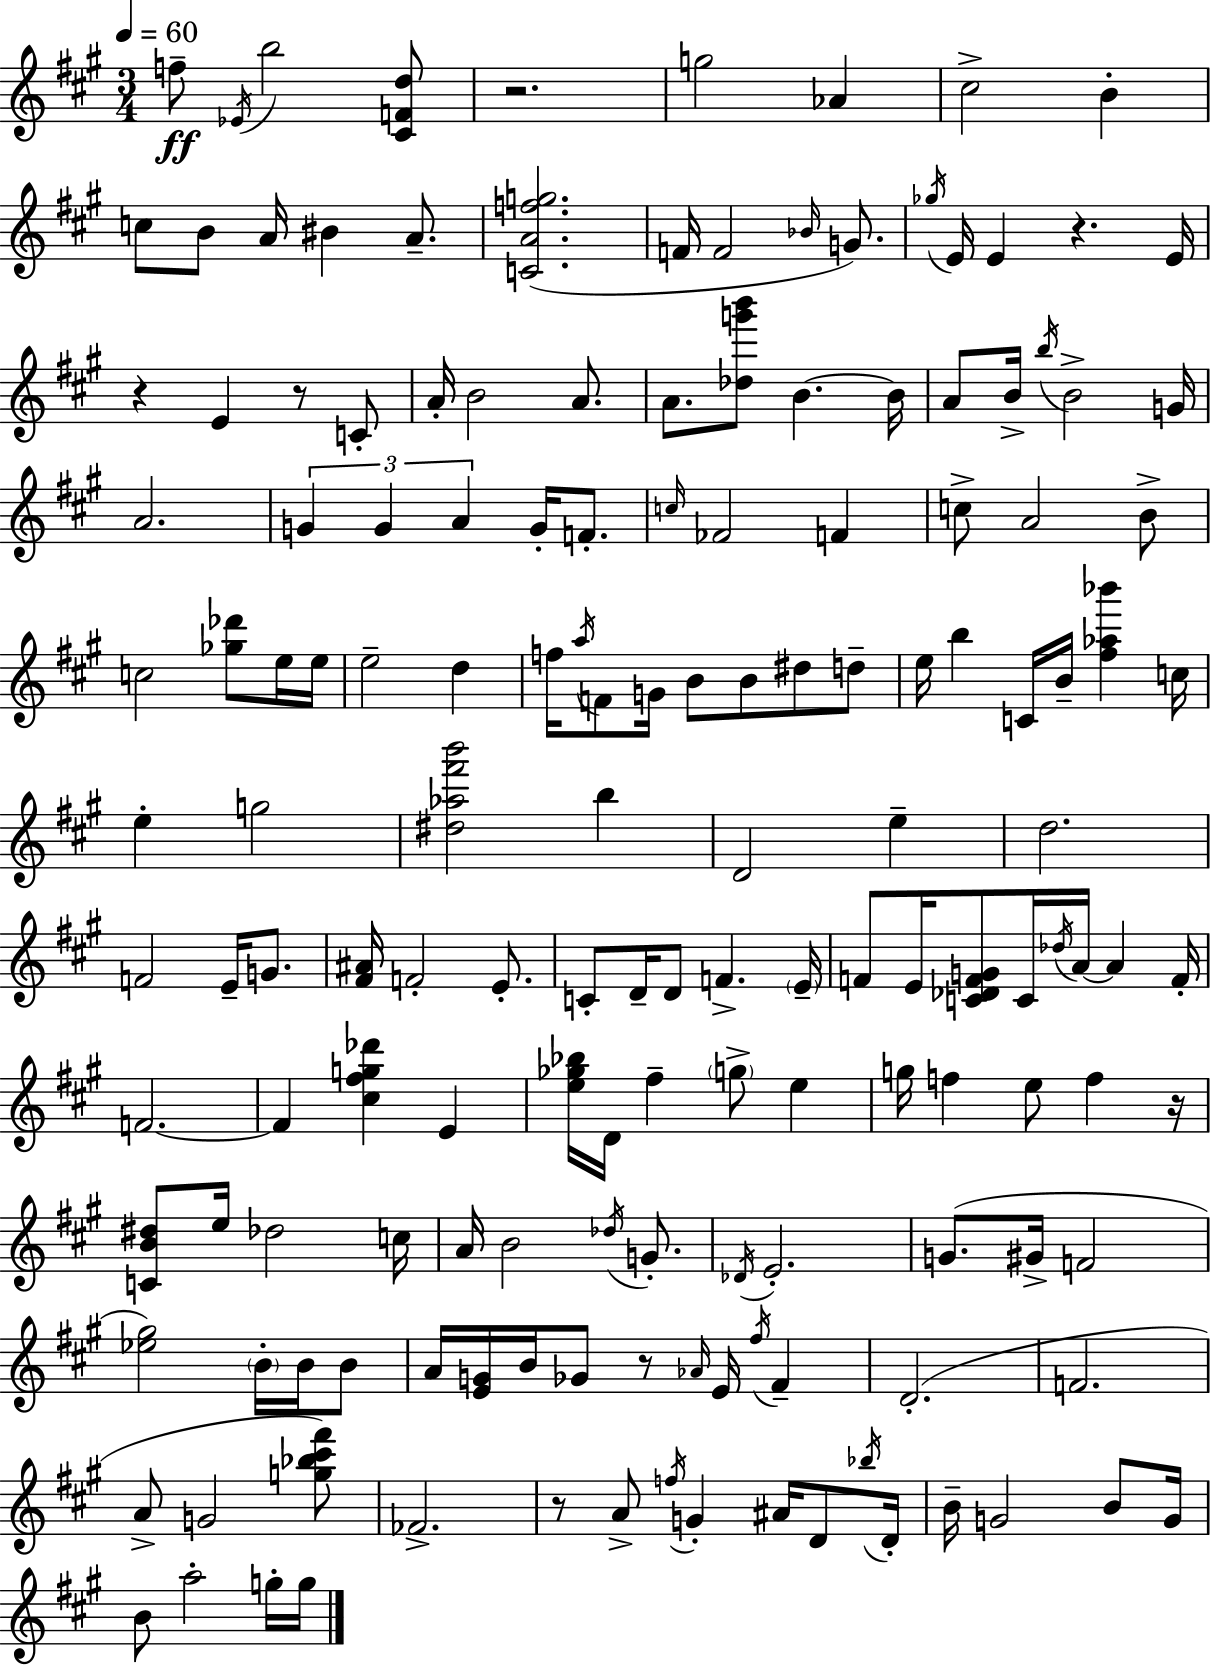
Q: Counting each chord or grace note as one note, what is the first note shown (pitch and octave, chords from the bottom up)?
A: F5